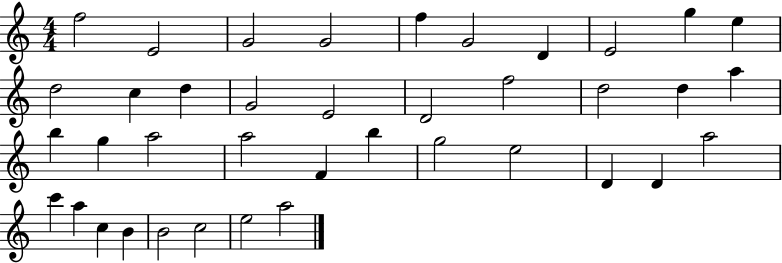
X:1
T:
M:4/4
L:1/8
K:C
f4 E4 | G4 G4 | f2 G4 D2 | E4 g2 e2 |
d4 c2 d2 | G4 E4 | D4 f4 | d4 d2 a2 |
b2 g2 a4 | a4 F2 b2 | g4 e4 | D2 D2 a4 |
c'2 a2 c2 B2 | B4 c4 | e4 a4 |]